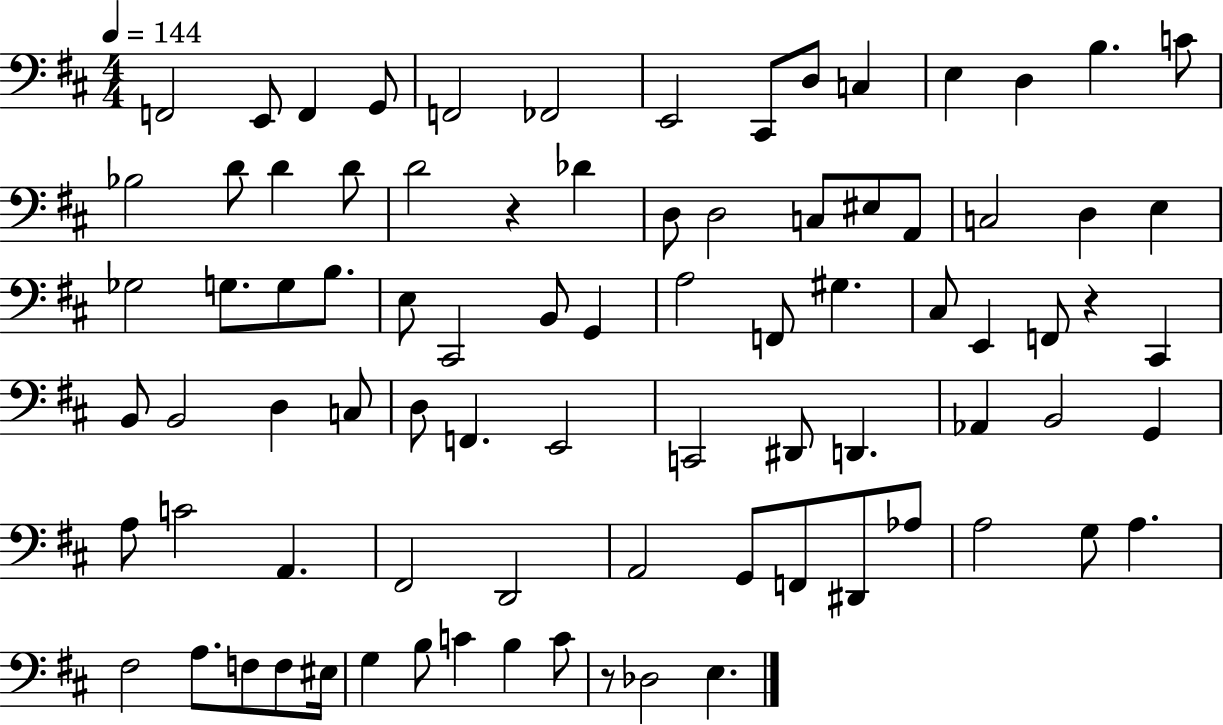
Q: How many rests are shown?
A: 3